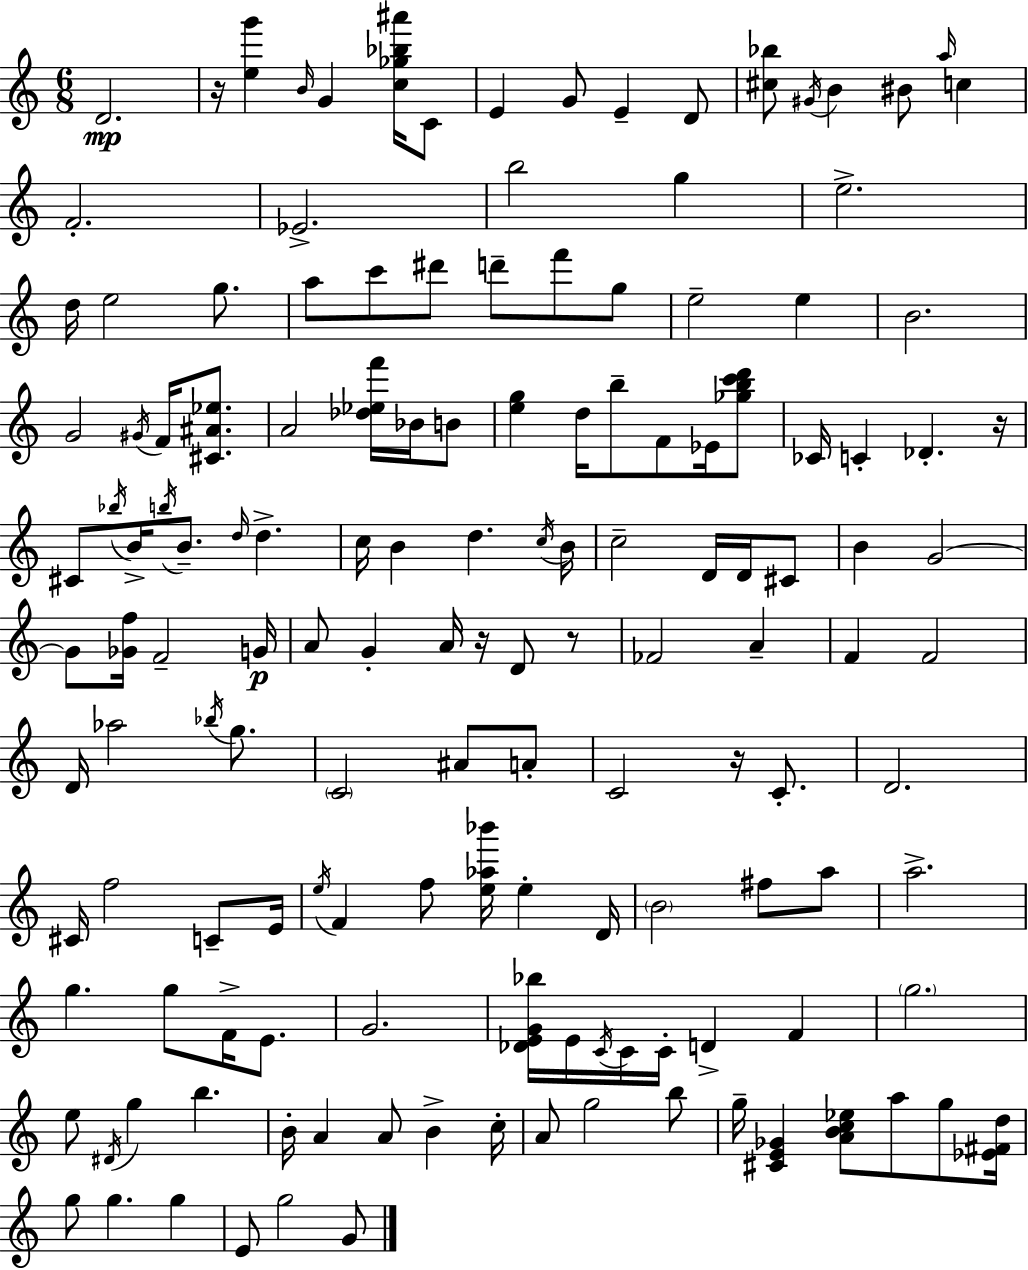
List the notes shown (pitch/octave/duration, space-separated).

D4/h. R/s [E5,G6]/q {B4/s} G4/q [C5,Gb5,Bb5,A#6]/s C4/e E4/q G4/e E4/q D4/e [C#5,Bb5]/e {G#4/s} B4/q B#4/e {A5/s} C5/q F4/h. Eb4/h. B5/h G5/q E5/h. D5/s E5/h G5/e. A5/e C6/e D#6/e D6/e F6/e G5/e E5/h E5/q B4/h. G4/h {G#4/s} F4/s [C#4,A#4,Eb5]/e. A4/h [Db5,Eb5,F6]/s Bb4/s B4/e [E5,G5]/q D5/s B5/e F4/e Eb4/s [Gb5,B5,C6,D6]/e Cb4/s C4/q Db4/q. R/s C#4/e {Bb5/s} B4/s {B5/s} B4/e. {D5/s} D5/q. C5/s B4/q D5/q. {C5/s} B4/s C5/h D4/s D4/s C#4/e B4/q G4/h G4/e [Gb4,F5]/s F4/h G4/s A4/e G4/q A4/s R/s D4/e R/e Fb4/h A4/q F4/q F4/h D4/s Ab5/h {Bb5/s} G5/e. C4/h A#4/e A4/e C4/h R/s C4/e. D4/h. C#4/s F5/h C4/e E4/s {E5/s} F4/q F5/e [E5,Ab5,Bb6]/s E5/q D4/s B4/h F#5/e A5/e A5/h. G5/q. G5/e F4/s E4/e. G4/h. [Db4,E4,G4,Bb5]/s E4/s {C4/s} C4/s C4/s D4/q F4/q G5/h. E5/e {D#4/s} G5/q B5/q. B4/s A4/q A4/e B4/q C5/s A4/e G5/h B5/e G5/s [C#4,E4,Gb4]/q [A4,B4,C5,Eb5]/e A5/e G5/e [Eb4,F#4,D5]/s G5/e G5/q. G5/q E4/e G5/h G4/e